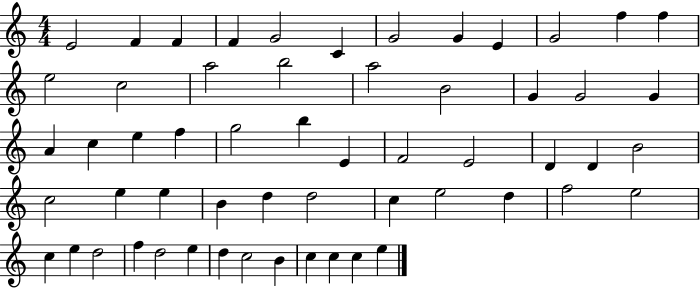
E4/h F4/q F4/q F4/q G4/h C4/q G4/h G4/q E4/q G4/h F5/q F5/q E5/h C5/h A5/h B5/h A5/h B4/h G4/q G4/h G4/q A4/q C5/q E5/q F5/q G5/h B5/q E4/q F4/h E4/h D4/q D4/q B4/h C5/h E5/q E5/q B4/q D5/q D5/h C5/q E5/h D5/q F5/h E5/h C5/q E5/q D5/h F5/q D5/h E5/q D5/q C5/h B4/q C5/q C5/q C5/q E5/q